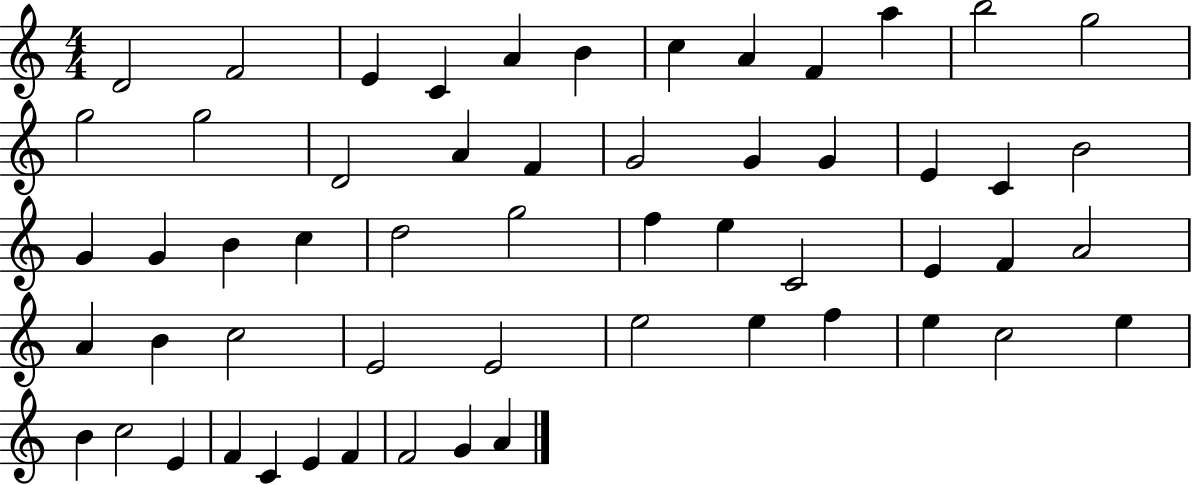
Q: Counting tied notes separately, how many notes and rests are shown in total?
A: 56